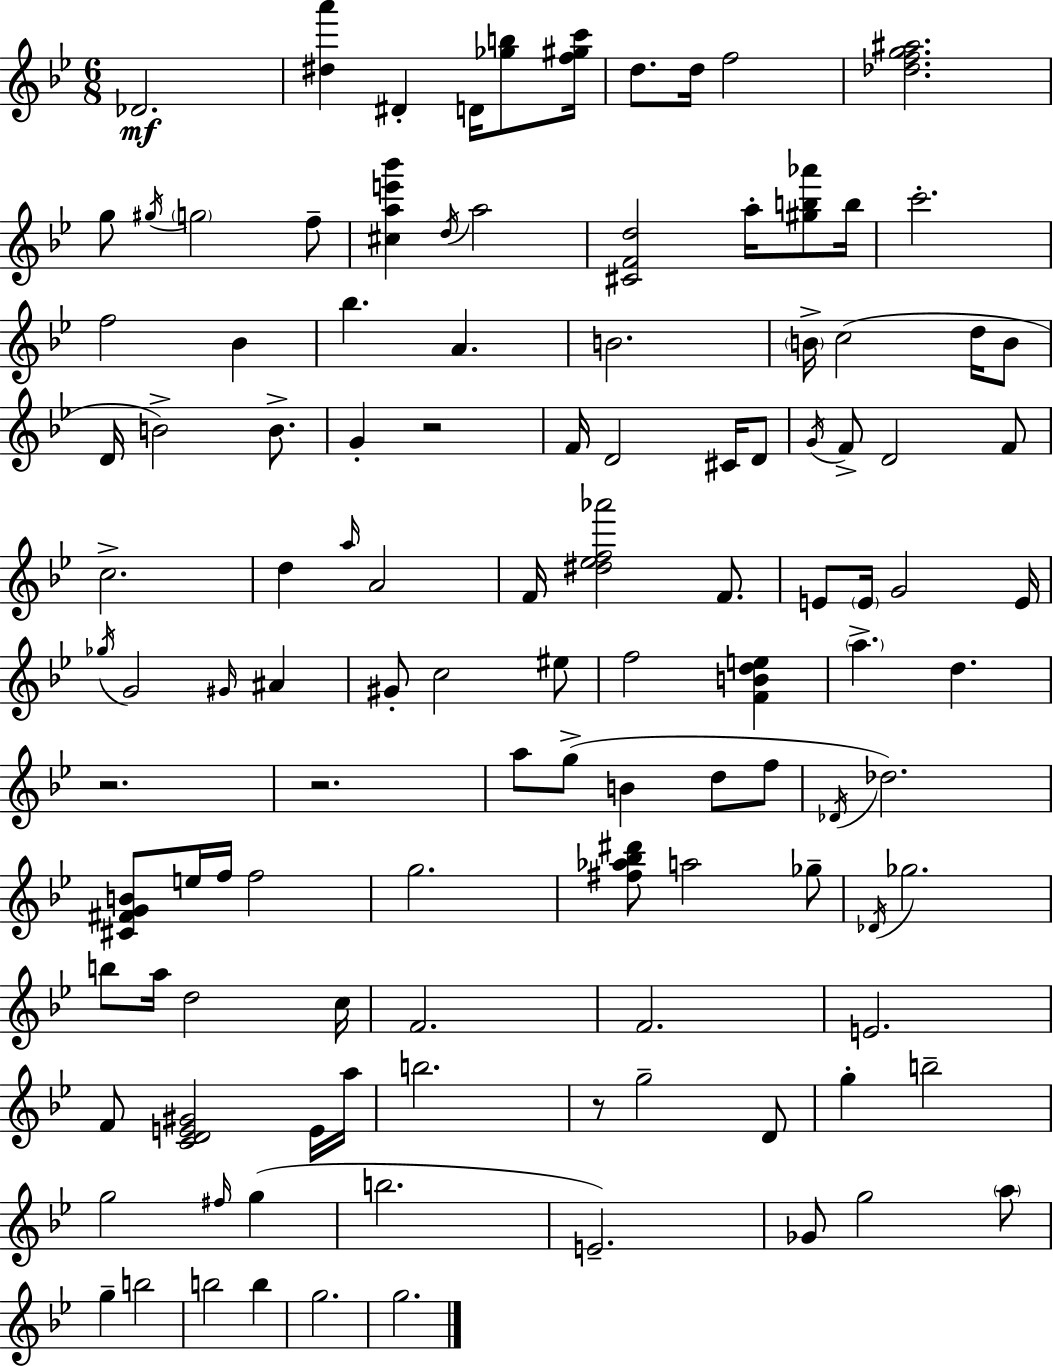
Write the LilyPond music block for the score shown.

{
  \clef treble
  \numericTimeSignature
  \time 6/8
  \key g \minor
  des'2.\mf | <dis'' a'''>4 dis'4-. d'16 <ges'' b''>8 <f'' gis'' c'''>16 | d''8. d''16 f''2 | <des'' f'' g'' ais''>2. | \break g''8 \acciaccatura { gis''16 } \parenthesize g''2 f''8-- | <cis'' a'' e''' bes'''>4 \acciaccatura { d''16 } a''2 | <cis' f' d''>2 a''16-. <gis'' b'' aes'''>8 b''16 | c'''2.-. | \break f''2 bes'4 | bes''4. a'4. | b'2. | \parenthesize b'16-> c''2( d''16 b'8 | \break d'16 b'2->) b'8.-> | g'4-. r2 | f'16 d'2 cis'16 d'8 | \acciaccatura { g'16 } f'8-> d'2 f'8 | \break c''2.-> | d''4 \grace { a''16 } a'2 | f'16 <dis'' ees'' f'' aes'''>2 f'8. | e'8 \parenthesize e'16 g'2 e'16 | \break \acciaccatura { ges''16 } g'2 \grace { gis'16 } ais'4 | gis'8-. c''2 eis''8 | f''2 <f' b' d'' e''>4 | \parenthesize a''4.-> d''4. | \break r2. | r2. | a''8 g''8->( b'4 d''8 f''8 | \acciaccatura { des'16 }) des''2. | \break <cis' fis' g' b'>8 e''16 f''16 f''2 | g''2. | <fis'' aes'' bes'' dis'''>8 a''2 ges''8-- | \acciaccatura { des'16 } ges''2. | \break b''8 a''16 d''2 c''16 | f'2. | f'2. | e'2. | \break f'8 <c' d' e' gis'>2 e'16 a''16 | b''2. | r8 g''2-- d'8 | g''4-. b''2-- | \break g''2 \grace { fis''16 }( g''4 | b''2. | e'2.--) | ges'8 g''2 \parenthesize a''8 | \break g''4-- b''2 | b''2 b''4 | g''2. | g''2. | \break \bar "|."
}